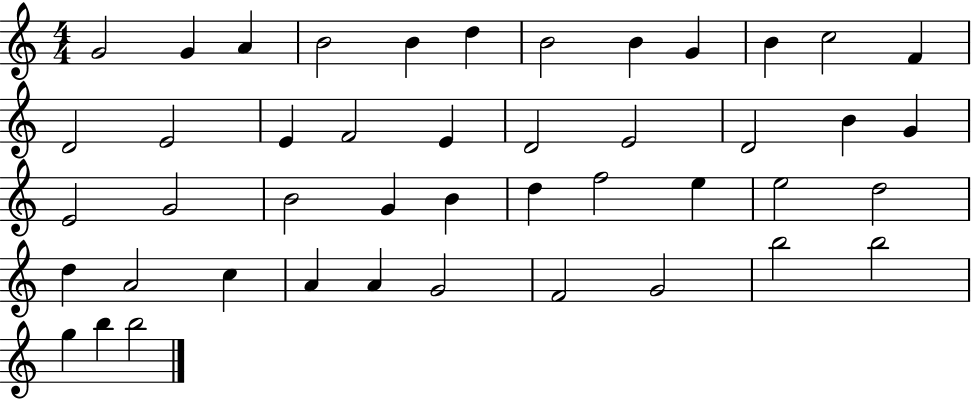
G4/h G4/q A4/q B4/h B4/q D5/q B4/h B4/q G4/q B4/q C5/h F4/q D4/h E4/h E4/q F4/h E4/q D4/h E4/h D4/h B4/q G4/q E4/h G4/h B4/h G4/q B4/q D5/q F5/h E5/q E5/h D5/h D5/q A4/h C5/q A4/q A4/q G4/h F4/h G4/h B5/h B5/h G5/q B5/q B5/h